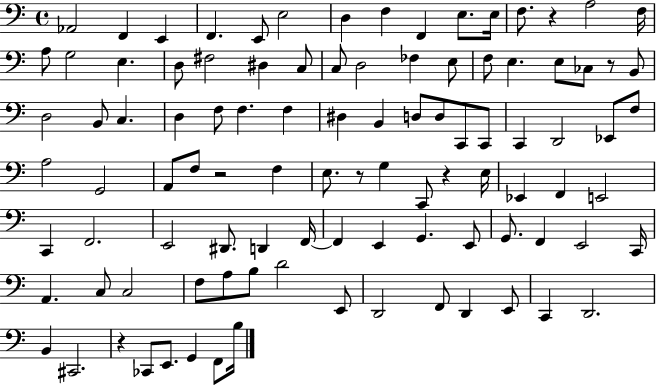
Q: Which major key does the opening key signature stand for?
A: C major